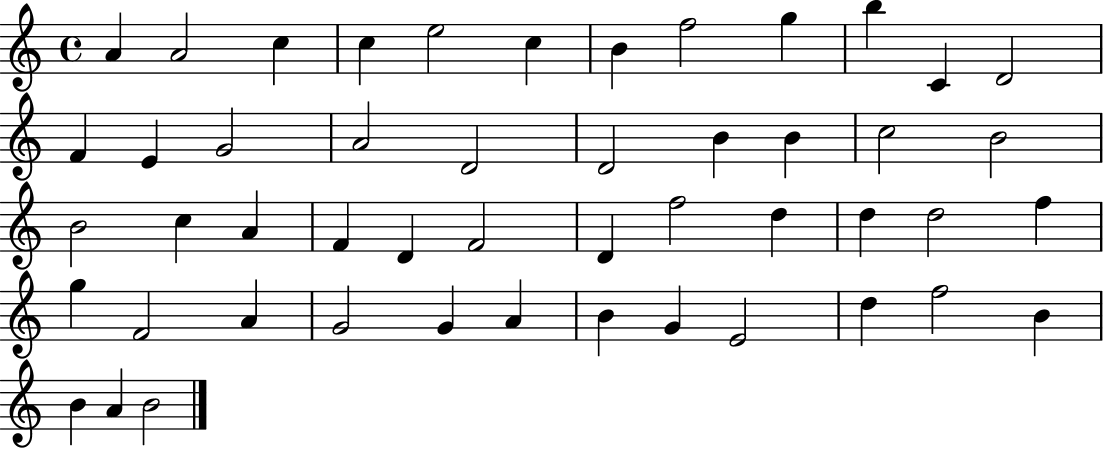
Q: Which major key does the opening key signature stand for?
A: C major